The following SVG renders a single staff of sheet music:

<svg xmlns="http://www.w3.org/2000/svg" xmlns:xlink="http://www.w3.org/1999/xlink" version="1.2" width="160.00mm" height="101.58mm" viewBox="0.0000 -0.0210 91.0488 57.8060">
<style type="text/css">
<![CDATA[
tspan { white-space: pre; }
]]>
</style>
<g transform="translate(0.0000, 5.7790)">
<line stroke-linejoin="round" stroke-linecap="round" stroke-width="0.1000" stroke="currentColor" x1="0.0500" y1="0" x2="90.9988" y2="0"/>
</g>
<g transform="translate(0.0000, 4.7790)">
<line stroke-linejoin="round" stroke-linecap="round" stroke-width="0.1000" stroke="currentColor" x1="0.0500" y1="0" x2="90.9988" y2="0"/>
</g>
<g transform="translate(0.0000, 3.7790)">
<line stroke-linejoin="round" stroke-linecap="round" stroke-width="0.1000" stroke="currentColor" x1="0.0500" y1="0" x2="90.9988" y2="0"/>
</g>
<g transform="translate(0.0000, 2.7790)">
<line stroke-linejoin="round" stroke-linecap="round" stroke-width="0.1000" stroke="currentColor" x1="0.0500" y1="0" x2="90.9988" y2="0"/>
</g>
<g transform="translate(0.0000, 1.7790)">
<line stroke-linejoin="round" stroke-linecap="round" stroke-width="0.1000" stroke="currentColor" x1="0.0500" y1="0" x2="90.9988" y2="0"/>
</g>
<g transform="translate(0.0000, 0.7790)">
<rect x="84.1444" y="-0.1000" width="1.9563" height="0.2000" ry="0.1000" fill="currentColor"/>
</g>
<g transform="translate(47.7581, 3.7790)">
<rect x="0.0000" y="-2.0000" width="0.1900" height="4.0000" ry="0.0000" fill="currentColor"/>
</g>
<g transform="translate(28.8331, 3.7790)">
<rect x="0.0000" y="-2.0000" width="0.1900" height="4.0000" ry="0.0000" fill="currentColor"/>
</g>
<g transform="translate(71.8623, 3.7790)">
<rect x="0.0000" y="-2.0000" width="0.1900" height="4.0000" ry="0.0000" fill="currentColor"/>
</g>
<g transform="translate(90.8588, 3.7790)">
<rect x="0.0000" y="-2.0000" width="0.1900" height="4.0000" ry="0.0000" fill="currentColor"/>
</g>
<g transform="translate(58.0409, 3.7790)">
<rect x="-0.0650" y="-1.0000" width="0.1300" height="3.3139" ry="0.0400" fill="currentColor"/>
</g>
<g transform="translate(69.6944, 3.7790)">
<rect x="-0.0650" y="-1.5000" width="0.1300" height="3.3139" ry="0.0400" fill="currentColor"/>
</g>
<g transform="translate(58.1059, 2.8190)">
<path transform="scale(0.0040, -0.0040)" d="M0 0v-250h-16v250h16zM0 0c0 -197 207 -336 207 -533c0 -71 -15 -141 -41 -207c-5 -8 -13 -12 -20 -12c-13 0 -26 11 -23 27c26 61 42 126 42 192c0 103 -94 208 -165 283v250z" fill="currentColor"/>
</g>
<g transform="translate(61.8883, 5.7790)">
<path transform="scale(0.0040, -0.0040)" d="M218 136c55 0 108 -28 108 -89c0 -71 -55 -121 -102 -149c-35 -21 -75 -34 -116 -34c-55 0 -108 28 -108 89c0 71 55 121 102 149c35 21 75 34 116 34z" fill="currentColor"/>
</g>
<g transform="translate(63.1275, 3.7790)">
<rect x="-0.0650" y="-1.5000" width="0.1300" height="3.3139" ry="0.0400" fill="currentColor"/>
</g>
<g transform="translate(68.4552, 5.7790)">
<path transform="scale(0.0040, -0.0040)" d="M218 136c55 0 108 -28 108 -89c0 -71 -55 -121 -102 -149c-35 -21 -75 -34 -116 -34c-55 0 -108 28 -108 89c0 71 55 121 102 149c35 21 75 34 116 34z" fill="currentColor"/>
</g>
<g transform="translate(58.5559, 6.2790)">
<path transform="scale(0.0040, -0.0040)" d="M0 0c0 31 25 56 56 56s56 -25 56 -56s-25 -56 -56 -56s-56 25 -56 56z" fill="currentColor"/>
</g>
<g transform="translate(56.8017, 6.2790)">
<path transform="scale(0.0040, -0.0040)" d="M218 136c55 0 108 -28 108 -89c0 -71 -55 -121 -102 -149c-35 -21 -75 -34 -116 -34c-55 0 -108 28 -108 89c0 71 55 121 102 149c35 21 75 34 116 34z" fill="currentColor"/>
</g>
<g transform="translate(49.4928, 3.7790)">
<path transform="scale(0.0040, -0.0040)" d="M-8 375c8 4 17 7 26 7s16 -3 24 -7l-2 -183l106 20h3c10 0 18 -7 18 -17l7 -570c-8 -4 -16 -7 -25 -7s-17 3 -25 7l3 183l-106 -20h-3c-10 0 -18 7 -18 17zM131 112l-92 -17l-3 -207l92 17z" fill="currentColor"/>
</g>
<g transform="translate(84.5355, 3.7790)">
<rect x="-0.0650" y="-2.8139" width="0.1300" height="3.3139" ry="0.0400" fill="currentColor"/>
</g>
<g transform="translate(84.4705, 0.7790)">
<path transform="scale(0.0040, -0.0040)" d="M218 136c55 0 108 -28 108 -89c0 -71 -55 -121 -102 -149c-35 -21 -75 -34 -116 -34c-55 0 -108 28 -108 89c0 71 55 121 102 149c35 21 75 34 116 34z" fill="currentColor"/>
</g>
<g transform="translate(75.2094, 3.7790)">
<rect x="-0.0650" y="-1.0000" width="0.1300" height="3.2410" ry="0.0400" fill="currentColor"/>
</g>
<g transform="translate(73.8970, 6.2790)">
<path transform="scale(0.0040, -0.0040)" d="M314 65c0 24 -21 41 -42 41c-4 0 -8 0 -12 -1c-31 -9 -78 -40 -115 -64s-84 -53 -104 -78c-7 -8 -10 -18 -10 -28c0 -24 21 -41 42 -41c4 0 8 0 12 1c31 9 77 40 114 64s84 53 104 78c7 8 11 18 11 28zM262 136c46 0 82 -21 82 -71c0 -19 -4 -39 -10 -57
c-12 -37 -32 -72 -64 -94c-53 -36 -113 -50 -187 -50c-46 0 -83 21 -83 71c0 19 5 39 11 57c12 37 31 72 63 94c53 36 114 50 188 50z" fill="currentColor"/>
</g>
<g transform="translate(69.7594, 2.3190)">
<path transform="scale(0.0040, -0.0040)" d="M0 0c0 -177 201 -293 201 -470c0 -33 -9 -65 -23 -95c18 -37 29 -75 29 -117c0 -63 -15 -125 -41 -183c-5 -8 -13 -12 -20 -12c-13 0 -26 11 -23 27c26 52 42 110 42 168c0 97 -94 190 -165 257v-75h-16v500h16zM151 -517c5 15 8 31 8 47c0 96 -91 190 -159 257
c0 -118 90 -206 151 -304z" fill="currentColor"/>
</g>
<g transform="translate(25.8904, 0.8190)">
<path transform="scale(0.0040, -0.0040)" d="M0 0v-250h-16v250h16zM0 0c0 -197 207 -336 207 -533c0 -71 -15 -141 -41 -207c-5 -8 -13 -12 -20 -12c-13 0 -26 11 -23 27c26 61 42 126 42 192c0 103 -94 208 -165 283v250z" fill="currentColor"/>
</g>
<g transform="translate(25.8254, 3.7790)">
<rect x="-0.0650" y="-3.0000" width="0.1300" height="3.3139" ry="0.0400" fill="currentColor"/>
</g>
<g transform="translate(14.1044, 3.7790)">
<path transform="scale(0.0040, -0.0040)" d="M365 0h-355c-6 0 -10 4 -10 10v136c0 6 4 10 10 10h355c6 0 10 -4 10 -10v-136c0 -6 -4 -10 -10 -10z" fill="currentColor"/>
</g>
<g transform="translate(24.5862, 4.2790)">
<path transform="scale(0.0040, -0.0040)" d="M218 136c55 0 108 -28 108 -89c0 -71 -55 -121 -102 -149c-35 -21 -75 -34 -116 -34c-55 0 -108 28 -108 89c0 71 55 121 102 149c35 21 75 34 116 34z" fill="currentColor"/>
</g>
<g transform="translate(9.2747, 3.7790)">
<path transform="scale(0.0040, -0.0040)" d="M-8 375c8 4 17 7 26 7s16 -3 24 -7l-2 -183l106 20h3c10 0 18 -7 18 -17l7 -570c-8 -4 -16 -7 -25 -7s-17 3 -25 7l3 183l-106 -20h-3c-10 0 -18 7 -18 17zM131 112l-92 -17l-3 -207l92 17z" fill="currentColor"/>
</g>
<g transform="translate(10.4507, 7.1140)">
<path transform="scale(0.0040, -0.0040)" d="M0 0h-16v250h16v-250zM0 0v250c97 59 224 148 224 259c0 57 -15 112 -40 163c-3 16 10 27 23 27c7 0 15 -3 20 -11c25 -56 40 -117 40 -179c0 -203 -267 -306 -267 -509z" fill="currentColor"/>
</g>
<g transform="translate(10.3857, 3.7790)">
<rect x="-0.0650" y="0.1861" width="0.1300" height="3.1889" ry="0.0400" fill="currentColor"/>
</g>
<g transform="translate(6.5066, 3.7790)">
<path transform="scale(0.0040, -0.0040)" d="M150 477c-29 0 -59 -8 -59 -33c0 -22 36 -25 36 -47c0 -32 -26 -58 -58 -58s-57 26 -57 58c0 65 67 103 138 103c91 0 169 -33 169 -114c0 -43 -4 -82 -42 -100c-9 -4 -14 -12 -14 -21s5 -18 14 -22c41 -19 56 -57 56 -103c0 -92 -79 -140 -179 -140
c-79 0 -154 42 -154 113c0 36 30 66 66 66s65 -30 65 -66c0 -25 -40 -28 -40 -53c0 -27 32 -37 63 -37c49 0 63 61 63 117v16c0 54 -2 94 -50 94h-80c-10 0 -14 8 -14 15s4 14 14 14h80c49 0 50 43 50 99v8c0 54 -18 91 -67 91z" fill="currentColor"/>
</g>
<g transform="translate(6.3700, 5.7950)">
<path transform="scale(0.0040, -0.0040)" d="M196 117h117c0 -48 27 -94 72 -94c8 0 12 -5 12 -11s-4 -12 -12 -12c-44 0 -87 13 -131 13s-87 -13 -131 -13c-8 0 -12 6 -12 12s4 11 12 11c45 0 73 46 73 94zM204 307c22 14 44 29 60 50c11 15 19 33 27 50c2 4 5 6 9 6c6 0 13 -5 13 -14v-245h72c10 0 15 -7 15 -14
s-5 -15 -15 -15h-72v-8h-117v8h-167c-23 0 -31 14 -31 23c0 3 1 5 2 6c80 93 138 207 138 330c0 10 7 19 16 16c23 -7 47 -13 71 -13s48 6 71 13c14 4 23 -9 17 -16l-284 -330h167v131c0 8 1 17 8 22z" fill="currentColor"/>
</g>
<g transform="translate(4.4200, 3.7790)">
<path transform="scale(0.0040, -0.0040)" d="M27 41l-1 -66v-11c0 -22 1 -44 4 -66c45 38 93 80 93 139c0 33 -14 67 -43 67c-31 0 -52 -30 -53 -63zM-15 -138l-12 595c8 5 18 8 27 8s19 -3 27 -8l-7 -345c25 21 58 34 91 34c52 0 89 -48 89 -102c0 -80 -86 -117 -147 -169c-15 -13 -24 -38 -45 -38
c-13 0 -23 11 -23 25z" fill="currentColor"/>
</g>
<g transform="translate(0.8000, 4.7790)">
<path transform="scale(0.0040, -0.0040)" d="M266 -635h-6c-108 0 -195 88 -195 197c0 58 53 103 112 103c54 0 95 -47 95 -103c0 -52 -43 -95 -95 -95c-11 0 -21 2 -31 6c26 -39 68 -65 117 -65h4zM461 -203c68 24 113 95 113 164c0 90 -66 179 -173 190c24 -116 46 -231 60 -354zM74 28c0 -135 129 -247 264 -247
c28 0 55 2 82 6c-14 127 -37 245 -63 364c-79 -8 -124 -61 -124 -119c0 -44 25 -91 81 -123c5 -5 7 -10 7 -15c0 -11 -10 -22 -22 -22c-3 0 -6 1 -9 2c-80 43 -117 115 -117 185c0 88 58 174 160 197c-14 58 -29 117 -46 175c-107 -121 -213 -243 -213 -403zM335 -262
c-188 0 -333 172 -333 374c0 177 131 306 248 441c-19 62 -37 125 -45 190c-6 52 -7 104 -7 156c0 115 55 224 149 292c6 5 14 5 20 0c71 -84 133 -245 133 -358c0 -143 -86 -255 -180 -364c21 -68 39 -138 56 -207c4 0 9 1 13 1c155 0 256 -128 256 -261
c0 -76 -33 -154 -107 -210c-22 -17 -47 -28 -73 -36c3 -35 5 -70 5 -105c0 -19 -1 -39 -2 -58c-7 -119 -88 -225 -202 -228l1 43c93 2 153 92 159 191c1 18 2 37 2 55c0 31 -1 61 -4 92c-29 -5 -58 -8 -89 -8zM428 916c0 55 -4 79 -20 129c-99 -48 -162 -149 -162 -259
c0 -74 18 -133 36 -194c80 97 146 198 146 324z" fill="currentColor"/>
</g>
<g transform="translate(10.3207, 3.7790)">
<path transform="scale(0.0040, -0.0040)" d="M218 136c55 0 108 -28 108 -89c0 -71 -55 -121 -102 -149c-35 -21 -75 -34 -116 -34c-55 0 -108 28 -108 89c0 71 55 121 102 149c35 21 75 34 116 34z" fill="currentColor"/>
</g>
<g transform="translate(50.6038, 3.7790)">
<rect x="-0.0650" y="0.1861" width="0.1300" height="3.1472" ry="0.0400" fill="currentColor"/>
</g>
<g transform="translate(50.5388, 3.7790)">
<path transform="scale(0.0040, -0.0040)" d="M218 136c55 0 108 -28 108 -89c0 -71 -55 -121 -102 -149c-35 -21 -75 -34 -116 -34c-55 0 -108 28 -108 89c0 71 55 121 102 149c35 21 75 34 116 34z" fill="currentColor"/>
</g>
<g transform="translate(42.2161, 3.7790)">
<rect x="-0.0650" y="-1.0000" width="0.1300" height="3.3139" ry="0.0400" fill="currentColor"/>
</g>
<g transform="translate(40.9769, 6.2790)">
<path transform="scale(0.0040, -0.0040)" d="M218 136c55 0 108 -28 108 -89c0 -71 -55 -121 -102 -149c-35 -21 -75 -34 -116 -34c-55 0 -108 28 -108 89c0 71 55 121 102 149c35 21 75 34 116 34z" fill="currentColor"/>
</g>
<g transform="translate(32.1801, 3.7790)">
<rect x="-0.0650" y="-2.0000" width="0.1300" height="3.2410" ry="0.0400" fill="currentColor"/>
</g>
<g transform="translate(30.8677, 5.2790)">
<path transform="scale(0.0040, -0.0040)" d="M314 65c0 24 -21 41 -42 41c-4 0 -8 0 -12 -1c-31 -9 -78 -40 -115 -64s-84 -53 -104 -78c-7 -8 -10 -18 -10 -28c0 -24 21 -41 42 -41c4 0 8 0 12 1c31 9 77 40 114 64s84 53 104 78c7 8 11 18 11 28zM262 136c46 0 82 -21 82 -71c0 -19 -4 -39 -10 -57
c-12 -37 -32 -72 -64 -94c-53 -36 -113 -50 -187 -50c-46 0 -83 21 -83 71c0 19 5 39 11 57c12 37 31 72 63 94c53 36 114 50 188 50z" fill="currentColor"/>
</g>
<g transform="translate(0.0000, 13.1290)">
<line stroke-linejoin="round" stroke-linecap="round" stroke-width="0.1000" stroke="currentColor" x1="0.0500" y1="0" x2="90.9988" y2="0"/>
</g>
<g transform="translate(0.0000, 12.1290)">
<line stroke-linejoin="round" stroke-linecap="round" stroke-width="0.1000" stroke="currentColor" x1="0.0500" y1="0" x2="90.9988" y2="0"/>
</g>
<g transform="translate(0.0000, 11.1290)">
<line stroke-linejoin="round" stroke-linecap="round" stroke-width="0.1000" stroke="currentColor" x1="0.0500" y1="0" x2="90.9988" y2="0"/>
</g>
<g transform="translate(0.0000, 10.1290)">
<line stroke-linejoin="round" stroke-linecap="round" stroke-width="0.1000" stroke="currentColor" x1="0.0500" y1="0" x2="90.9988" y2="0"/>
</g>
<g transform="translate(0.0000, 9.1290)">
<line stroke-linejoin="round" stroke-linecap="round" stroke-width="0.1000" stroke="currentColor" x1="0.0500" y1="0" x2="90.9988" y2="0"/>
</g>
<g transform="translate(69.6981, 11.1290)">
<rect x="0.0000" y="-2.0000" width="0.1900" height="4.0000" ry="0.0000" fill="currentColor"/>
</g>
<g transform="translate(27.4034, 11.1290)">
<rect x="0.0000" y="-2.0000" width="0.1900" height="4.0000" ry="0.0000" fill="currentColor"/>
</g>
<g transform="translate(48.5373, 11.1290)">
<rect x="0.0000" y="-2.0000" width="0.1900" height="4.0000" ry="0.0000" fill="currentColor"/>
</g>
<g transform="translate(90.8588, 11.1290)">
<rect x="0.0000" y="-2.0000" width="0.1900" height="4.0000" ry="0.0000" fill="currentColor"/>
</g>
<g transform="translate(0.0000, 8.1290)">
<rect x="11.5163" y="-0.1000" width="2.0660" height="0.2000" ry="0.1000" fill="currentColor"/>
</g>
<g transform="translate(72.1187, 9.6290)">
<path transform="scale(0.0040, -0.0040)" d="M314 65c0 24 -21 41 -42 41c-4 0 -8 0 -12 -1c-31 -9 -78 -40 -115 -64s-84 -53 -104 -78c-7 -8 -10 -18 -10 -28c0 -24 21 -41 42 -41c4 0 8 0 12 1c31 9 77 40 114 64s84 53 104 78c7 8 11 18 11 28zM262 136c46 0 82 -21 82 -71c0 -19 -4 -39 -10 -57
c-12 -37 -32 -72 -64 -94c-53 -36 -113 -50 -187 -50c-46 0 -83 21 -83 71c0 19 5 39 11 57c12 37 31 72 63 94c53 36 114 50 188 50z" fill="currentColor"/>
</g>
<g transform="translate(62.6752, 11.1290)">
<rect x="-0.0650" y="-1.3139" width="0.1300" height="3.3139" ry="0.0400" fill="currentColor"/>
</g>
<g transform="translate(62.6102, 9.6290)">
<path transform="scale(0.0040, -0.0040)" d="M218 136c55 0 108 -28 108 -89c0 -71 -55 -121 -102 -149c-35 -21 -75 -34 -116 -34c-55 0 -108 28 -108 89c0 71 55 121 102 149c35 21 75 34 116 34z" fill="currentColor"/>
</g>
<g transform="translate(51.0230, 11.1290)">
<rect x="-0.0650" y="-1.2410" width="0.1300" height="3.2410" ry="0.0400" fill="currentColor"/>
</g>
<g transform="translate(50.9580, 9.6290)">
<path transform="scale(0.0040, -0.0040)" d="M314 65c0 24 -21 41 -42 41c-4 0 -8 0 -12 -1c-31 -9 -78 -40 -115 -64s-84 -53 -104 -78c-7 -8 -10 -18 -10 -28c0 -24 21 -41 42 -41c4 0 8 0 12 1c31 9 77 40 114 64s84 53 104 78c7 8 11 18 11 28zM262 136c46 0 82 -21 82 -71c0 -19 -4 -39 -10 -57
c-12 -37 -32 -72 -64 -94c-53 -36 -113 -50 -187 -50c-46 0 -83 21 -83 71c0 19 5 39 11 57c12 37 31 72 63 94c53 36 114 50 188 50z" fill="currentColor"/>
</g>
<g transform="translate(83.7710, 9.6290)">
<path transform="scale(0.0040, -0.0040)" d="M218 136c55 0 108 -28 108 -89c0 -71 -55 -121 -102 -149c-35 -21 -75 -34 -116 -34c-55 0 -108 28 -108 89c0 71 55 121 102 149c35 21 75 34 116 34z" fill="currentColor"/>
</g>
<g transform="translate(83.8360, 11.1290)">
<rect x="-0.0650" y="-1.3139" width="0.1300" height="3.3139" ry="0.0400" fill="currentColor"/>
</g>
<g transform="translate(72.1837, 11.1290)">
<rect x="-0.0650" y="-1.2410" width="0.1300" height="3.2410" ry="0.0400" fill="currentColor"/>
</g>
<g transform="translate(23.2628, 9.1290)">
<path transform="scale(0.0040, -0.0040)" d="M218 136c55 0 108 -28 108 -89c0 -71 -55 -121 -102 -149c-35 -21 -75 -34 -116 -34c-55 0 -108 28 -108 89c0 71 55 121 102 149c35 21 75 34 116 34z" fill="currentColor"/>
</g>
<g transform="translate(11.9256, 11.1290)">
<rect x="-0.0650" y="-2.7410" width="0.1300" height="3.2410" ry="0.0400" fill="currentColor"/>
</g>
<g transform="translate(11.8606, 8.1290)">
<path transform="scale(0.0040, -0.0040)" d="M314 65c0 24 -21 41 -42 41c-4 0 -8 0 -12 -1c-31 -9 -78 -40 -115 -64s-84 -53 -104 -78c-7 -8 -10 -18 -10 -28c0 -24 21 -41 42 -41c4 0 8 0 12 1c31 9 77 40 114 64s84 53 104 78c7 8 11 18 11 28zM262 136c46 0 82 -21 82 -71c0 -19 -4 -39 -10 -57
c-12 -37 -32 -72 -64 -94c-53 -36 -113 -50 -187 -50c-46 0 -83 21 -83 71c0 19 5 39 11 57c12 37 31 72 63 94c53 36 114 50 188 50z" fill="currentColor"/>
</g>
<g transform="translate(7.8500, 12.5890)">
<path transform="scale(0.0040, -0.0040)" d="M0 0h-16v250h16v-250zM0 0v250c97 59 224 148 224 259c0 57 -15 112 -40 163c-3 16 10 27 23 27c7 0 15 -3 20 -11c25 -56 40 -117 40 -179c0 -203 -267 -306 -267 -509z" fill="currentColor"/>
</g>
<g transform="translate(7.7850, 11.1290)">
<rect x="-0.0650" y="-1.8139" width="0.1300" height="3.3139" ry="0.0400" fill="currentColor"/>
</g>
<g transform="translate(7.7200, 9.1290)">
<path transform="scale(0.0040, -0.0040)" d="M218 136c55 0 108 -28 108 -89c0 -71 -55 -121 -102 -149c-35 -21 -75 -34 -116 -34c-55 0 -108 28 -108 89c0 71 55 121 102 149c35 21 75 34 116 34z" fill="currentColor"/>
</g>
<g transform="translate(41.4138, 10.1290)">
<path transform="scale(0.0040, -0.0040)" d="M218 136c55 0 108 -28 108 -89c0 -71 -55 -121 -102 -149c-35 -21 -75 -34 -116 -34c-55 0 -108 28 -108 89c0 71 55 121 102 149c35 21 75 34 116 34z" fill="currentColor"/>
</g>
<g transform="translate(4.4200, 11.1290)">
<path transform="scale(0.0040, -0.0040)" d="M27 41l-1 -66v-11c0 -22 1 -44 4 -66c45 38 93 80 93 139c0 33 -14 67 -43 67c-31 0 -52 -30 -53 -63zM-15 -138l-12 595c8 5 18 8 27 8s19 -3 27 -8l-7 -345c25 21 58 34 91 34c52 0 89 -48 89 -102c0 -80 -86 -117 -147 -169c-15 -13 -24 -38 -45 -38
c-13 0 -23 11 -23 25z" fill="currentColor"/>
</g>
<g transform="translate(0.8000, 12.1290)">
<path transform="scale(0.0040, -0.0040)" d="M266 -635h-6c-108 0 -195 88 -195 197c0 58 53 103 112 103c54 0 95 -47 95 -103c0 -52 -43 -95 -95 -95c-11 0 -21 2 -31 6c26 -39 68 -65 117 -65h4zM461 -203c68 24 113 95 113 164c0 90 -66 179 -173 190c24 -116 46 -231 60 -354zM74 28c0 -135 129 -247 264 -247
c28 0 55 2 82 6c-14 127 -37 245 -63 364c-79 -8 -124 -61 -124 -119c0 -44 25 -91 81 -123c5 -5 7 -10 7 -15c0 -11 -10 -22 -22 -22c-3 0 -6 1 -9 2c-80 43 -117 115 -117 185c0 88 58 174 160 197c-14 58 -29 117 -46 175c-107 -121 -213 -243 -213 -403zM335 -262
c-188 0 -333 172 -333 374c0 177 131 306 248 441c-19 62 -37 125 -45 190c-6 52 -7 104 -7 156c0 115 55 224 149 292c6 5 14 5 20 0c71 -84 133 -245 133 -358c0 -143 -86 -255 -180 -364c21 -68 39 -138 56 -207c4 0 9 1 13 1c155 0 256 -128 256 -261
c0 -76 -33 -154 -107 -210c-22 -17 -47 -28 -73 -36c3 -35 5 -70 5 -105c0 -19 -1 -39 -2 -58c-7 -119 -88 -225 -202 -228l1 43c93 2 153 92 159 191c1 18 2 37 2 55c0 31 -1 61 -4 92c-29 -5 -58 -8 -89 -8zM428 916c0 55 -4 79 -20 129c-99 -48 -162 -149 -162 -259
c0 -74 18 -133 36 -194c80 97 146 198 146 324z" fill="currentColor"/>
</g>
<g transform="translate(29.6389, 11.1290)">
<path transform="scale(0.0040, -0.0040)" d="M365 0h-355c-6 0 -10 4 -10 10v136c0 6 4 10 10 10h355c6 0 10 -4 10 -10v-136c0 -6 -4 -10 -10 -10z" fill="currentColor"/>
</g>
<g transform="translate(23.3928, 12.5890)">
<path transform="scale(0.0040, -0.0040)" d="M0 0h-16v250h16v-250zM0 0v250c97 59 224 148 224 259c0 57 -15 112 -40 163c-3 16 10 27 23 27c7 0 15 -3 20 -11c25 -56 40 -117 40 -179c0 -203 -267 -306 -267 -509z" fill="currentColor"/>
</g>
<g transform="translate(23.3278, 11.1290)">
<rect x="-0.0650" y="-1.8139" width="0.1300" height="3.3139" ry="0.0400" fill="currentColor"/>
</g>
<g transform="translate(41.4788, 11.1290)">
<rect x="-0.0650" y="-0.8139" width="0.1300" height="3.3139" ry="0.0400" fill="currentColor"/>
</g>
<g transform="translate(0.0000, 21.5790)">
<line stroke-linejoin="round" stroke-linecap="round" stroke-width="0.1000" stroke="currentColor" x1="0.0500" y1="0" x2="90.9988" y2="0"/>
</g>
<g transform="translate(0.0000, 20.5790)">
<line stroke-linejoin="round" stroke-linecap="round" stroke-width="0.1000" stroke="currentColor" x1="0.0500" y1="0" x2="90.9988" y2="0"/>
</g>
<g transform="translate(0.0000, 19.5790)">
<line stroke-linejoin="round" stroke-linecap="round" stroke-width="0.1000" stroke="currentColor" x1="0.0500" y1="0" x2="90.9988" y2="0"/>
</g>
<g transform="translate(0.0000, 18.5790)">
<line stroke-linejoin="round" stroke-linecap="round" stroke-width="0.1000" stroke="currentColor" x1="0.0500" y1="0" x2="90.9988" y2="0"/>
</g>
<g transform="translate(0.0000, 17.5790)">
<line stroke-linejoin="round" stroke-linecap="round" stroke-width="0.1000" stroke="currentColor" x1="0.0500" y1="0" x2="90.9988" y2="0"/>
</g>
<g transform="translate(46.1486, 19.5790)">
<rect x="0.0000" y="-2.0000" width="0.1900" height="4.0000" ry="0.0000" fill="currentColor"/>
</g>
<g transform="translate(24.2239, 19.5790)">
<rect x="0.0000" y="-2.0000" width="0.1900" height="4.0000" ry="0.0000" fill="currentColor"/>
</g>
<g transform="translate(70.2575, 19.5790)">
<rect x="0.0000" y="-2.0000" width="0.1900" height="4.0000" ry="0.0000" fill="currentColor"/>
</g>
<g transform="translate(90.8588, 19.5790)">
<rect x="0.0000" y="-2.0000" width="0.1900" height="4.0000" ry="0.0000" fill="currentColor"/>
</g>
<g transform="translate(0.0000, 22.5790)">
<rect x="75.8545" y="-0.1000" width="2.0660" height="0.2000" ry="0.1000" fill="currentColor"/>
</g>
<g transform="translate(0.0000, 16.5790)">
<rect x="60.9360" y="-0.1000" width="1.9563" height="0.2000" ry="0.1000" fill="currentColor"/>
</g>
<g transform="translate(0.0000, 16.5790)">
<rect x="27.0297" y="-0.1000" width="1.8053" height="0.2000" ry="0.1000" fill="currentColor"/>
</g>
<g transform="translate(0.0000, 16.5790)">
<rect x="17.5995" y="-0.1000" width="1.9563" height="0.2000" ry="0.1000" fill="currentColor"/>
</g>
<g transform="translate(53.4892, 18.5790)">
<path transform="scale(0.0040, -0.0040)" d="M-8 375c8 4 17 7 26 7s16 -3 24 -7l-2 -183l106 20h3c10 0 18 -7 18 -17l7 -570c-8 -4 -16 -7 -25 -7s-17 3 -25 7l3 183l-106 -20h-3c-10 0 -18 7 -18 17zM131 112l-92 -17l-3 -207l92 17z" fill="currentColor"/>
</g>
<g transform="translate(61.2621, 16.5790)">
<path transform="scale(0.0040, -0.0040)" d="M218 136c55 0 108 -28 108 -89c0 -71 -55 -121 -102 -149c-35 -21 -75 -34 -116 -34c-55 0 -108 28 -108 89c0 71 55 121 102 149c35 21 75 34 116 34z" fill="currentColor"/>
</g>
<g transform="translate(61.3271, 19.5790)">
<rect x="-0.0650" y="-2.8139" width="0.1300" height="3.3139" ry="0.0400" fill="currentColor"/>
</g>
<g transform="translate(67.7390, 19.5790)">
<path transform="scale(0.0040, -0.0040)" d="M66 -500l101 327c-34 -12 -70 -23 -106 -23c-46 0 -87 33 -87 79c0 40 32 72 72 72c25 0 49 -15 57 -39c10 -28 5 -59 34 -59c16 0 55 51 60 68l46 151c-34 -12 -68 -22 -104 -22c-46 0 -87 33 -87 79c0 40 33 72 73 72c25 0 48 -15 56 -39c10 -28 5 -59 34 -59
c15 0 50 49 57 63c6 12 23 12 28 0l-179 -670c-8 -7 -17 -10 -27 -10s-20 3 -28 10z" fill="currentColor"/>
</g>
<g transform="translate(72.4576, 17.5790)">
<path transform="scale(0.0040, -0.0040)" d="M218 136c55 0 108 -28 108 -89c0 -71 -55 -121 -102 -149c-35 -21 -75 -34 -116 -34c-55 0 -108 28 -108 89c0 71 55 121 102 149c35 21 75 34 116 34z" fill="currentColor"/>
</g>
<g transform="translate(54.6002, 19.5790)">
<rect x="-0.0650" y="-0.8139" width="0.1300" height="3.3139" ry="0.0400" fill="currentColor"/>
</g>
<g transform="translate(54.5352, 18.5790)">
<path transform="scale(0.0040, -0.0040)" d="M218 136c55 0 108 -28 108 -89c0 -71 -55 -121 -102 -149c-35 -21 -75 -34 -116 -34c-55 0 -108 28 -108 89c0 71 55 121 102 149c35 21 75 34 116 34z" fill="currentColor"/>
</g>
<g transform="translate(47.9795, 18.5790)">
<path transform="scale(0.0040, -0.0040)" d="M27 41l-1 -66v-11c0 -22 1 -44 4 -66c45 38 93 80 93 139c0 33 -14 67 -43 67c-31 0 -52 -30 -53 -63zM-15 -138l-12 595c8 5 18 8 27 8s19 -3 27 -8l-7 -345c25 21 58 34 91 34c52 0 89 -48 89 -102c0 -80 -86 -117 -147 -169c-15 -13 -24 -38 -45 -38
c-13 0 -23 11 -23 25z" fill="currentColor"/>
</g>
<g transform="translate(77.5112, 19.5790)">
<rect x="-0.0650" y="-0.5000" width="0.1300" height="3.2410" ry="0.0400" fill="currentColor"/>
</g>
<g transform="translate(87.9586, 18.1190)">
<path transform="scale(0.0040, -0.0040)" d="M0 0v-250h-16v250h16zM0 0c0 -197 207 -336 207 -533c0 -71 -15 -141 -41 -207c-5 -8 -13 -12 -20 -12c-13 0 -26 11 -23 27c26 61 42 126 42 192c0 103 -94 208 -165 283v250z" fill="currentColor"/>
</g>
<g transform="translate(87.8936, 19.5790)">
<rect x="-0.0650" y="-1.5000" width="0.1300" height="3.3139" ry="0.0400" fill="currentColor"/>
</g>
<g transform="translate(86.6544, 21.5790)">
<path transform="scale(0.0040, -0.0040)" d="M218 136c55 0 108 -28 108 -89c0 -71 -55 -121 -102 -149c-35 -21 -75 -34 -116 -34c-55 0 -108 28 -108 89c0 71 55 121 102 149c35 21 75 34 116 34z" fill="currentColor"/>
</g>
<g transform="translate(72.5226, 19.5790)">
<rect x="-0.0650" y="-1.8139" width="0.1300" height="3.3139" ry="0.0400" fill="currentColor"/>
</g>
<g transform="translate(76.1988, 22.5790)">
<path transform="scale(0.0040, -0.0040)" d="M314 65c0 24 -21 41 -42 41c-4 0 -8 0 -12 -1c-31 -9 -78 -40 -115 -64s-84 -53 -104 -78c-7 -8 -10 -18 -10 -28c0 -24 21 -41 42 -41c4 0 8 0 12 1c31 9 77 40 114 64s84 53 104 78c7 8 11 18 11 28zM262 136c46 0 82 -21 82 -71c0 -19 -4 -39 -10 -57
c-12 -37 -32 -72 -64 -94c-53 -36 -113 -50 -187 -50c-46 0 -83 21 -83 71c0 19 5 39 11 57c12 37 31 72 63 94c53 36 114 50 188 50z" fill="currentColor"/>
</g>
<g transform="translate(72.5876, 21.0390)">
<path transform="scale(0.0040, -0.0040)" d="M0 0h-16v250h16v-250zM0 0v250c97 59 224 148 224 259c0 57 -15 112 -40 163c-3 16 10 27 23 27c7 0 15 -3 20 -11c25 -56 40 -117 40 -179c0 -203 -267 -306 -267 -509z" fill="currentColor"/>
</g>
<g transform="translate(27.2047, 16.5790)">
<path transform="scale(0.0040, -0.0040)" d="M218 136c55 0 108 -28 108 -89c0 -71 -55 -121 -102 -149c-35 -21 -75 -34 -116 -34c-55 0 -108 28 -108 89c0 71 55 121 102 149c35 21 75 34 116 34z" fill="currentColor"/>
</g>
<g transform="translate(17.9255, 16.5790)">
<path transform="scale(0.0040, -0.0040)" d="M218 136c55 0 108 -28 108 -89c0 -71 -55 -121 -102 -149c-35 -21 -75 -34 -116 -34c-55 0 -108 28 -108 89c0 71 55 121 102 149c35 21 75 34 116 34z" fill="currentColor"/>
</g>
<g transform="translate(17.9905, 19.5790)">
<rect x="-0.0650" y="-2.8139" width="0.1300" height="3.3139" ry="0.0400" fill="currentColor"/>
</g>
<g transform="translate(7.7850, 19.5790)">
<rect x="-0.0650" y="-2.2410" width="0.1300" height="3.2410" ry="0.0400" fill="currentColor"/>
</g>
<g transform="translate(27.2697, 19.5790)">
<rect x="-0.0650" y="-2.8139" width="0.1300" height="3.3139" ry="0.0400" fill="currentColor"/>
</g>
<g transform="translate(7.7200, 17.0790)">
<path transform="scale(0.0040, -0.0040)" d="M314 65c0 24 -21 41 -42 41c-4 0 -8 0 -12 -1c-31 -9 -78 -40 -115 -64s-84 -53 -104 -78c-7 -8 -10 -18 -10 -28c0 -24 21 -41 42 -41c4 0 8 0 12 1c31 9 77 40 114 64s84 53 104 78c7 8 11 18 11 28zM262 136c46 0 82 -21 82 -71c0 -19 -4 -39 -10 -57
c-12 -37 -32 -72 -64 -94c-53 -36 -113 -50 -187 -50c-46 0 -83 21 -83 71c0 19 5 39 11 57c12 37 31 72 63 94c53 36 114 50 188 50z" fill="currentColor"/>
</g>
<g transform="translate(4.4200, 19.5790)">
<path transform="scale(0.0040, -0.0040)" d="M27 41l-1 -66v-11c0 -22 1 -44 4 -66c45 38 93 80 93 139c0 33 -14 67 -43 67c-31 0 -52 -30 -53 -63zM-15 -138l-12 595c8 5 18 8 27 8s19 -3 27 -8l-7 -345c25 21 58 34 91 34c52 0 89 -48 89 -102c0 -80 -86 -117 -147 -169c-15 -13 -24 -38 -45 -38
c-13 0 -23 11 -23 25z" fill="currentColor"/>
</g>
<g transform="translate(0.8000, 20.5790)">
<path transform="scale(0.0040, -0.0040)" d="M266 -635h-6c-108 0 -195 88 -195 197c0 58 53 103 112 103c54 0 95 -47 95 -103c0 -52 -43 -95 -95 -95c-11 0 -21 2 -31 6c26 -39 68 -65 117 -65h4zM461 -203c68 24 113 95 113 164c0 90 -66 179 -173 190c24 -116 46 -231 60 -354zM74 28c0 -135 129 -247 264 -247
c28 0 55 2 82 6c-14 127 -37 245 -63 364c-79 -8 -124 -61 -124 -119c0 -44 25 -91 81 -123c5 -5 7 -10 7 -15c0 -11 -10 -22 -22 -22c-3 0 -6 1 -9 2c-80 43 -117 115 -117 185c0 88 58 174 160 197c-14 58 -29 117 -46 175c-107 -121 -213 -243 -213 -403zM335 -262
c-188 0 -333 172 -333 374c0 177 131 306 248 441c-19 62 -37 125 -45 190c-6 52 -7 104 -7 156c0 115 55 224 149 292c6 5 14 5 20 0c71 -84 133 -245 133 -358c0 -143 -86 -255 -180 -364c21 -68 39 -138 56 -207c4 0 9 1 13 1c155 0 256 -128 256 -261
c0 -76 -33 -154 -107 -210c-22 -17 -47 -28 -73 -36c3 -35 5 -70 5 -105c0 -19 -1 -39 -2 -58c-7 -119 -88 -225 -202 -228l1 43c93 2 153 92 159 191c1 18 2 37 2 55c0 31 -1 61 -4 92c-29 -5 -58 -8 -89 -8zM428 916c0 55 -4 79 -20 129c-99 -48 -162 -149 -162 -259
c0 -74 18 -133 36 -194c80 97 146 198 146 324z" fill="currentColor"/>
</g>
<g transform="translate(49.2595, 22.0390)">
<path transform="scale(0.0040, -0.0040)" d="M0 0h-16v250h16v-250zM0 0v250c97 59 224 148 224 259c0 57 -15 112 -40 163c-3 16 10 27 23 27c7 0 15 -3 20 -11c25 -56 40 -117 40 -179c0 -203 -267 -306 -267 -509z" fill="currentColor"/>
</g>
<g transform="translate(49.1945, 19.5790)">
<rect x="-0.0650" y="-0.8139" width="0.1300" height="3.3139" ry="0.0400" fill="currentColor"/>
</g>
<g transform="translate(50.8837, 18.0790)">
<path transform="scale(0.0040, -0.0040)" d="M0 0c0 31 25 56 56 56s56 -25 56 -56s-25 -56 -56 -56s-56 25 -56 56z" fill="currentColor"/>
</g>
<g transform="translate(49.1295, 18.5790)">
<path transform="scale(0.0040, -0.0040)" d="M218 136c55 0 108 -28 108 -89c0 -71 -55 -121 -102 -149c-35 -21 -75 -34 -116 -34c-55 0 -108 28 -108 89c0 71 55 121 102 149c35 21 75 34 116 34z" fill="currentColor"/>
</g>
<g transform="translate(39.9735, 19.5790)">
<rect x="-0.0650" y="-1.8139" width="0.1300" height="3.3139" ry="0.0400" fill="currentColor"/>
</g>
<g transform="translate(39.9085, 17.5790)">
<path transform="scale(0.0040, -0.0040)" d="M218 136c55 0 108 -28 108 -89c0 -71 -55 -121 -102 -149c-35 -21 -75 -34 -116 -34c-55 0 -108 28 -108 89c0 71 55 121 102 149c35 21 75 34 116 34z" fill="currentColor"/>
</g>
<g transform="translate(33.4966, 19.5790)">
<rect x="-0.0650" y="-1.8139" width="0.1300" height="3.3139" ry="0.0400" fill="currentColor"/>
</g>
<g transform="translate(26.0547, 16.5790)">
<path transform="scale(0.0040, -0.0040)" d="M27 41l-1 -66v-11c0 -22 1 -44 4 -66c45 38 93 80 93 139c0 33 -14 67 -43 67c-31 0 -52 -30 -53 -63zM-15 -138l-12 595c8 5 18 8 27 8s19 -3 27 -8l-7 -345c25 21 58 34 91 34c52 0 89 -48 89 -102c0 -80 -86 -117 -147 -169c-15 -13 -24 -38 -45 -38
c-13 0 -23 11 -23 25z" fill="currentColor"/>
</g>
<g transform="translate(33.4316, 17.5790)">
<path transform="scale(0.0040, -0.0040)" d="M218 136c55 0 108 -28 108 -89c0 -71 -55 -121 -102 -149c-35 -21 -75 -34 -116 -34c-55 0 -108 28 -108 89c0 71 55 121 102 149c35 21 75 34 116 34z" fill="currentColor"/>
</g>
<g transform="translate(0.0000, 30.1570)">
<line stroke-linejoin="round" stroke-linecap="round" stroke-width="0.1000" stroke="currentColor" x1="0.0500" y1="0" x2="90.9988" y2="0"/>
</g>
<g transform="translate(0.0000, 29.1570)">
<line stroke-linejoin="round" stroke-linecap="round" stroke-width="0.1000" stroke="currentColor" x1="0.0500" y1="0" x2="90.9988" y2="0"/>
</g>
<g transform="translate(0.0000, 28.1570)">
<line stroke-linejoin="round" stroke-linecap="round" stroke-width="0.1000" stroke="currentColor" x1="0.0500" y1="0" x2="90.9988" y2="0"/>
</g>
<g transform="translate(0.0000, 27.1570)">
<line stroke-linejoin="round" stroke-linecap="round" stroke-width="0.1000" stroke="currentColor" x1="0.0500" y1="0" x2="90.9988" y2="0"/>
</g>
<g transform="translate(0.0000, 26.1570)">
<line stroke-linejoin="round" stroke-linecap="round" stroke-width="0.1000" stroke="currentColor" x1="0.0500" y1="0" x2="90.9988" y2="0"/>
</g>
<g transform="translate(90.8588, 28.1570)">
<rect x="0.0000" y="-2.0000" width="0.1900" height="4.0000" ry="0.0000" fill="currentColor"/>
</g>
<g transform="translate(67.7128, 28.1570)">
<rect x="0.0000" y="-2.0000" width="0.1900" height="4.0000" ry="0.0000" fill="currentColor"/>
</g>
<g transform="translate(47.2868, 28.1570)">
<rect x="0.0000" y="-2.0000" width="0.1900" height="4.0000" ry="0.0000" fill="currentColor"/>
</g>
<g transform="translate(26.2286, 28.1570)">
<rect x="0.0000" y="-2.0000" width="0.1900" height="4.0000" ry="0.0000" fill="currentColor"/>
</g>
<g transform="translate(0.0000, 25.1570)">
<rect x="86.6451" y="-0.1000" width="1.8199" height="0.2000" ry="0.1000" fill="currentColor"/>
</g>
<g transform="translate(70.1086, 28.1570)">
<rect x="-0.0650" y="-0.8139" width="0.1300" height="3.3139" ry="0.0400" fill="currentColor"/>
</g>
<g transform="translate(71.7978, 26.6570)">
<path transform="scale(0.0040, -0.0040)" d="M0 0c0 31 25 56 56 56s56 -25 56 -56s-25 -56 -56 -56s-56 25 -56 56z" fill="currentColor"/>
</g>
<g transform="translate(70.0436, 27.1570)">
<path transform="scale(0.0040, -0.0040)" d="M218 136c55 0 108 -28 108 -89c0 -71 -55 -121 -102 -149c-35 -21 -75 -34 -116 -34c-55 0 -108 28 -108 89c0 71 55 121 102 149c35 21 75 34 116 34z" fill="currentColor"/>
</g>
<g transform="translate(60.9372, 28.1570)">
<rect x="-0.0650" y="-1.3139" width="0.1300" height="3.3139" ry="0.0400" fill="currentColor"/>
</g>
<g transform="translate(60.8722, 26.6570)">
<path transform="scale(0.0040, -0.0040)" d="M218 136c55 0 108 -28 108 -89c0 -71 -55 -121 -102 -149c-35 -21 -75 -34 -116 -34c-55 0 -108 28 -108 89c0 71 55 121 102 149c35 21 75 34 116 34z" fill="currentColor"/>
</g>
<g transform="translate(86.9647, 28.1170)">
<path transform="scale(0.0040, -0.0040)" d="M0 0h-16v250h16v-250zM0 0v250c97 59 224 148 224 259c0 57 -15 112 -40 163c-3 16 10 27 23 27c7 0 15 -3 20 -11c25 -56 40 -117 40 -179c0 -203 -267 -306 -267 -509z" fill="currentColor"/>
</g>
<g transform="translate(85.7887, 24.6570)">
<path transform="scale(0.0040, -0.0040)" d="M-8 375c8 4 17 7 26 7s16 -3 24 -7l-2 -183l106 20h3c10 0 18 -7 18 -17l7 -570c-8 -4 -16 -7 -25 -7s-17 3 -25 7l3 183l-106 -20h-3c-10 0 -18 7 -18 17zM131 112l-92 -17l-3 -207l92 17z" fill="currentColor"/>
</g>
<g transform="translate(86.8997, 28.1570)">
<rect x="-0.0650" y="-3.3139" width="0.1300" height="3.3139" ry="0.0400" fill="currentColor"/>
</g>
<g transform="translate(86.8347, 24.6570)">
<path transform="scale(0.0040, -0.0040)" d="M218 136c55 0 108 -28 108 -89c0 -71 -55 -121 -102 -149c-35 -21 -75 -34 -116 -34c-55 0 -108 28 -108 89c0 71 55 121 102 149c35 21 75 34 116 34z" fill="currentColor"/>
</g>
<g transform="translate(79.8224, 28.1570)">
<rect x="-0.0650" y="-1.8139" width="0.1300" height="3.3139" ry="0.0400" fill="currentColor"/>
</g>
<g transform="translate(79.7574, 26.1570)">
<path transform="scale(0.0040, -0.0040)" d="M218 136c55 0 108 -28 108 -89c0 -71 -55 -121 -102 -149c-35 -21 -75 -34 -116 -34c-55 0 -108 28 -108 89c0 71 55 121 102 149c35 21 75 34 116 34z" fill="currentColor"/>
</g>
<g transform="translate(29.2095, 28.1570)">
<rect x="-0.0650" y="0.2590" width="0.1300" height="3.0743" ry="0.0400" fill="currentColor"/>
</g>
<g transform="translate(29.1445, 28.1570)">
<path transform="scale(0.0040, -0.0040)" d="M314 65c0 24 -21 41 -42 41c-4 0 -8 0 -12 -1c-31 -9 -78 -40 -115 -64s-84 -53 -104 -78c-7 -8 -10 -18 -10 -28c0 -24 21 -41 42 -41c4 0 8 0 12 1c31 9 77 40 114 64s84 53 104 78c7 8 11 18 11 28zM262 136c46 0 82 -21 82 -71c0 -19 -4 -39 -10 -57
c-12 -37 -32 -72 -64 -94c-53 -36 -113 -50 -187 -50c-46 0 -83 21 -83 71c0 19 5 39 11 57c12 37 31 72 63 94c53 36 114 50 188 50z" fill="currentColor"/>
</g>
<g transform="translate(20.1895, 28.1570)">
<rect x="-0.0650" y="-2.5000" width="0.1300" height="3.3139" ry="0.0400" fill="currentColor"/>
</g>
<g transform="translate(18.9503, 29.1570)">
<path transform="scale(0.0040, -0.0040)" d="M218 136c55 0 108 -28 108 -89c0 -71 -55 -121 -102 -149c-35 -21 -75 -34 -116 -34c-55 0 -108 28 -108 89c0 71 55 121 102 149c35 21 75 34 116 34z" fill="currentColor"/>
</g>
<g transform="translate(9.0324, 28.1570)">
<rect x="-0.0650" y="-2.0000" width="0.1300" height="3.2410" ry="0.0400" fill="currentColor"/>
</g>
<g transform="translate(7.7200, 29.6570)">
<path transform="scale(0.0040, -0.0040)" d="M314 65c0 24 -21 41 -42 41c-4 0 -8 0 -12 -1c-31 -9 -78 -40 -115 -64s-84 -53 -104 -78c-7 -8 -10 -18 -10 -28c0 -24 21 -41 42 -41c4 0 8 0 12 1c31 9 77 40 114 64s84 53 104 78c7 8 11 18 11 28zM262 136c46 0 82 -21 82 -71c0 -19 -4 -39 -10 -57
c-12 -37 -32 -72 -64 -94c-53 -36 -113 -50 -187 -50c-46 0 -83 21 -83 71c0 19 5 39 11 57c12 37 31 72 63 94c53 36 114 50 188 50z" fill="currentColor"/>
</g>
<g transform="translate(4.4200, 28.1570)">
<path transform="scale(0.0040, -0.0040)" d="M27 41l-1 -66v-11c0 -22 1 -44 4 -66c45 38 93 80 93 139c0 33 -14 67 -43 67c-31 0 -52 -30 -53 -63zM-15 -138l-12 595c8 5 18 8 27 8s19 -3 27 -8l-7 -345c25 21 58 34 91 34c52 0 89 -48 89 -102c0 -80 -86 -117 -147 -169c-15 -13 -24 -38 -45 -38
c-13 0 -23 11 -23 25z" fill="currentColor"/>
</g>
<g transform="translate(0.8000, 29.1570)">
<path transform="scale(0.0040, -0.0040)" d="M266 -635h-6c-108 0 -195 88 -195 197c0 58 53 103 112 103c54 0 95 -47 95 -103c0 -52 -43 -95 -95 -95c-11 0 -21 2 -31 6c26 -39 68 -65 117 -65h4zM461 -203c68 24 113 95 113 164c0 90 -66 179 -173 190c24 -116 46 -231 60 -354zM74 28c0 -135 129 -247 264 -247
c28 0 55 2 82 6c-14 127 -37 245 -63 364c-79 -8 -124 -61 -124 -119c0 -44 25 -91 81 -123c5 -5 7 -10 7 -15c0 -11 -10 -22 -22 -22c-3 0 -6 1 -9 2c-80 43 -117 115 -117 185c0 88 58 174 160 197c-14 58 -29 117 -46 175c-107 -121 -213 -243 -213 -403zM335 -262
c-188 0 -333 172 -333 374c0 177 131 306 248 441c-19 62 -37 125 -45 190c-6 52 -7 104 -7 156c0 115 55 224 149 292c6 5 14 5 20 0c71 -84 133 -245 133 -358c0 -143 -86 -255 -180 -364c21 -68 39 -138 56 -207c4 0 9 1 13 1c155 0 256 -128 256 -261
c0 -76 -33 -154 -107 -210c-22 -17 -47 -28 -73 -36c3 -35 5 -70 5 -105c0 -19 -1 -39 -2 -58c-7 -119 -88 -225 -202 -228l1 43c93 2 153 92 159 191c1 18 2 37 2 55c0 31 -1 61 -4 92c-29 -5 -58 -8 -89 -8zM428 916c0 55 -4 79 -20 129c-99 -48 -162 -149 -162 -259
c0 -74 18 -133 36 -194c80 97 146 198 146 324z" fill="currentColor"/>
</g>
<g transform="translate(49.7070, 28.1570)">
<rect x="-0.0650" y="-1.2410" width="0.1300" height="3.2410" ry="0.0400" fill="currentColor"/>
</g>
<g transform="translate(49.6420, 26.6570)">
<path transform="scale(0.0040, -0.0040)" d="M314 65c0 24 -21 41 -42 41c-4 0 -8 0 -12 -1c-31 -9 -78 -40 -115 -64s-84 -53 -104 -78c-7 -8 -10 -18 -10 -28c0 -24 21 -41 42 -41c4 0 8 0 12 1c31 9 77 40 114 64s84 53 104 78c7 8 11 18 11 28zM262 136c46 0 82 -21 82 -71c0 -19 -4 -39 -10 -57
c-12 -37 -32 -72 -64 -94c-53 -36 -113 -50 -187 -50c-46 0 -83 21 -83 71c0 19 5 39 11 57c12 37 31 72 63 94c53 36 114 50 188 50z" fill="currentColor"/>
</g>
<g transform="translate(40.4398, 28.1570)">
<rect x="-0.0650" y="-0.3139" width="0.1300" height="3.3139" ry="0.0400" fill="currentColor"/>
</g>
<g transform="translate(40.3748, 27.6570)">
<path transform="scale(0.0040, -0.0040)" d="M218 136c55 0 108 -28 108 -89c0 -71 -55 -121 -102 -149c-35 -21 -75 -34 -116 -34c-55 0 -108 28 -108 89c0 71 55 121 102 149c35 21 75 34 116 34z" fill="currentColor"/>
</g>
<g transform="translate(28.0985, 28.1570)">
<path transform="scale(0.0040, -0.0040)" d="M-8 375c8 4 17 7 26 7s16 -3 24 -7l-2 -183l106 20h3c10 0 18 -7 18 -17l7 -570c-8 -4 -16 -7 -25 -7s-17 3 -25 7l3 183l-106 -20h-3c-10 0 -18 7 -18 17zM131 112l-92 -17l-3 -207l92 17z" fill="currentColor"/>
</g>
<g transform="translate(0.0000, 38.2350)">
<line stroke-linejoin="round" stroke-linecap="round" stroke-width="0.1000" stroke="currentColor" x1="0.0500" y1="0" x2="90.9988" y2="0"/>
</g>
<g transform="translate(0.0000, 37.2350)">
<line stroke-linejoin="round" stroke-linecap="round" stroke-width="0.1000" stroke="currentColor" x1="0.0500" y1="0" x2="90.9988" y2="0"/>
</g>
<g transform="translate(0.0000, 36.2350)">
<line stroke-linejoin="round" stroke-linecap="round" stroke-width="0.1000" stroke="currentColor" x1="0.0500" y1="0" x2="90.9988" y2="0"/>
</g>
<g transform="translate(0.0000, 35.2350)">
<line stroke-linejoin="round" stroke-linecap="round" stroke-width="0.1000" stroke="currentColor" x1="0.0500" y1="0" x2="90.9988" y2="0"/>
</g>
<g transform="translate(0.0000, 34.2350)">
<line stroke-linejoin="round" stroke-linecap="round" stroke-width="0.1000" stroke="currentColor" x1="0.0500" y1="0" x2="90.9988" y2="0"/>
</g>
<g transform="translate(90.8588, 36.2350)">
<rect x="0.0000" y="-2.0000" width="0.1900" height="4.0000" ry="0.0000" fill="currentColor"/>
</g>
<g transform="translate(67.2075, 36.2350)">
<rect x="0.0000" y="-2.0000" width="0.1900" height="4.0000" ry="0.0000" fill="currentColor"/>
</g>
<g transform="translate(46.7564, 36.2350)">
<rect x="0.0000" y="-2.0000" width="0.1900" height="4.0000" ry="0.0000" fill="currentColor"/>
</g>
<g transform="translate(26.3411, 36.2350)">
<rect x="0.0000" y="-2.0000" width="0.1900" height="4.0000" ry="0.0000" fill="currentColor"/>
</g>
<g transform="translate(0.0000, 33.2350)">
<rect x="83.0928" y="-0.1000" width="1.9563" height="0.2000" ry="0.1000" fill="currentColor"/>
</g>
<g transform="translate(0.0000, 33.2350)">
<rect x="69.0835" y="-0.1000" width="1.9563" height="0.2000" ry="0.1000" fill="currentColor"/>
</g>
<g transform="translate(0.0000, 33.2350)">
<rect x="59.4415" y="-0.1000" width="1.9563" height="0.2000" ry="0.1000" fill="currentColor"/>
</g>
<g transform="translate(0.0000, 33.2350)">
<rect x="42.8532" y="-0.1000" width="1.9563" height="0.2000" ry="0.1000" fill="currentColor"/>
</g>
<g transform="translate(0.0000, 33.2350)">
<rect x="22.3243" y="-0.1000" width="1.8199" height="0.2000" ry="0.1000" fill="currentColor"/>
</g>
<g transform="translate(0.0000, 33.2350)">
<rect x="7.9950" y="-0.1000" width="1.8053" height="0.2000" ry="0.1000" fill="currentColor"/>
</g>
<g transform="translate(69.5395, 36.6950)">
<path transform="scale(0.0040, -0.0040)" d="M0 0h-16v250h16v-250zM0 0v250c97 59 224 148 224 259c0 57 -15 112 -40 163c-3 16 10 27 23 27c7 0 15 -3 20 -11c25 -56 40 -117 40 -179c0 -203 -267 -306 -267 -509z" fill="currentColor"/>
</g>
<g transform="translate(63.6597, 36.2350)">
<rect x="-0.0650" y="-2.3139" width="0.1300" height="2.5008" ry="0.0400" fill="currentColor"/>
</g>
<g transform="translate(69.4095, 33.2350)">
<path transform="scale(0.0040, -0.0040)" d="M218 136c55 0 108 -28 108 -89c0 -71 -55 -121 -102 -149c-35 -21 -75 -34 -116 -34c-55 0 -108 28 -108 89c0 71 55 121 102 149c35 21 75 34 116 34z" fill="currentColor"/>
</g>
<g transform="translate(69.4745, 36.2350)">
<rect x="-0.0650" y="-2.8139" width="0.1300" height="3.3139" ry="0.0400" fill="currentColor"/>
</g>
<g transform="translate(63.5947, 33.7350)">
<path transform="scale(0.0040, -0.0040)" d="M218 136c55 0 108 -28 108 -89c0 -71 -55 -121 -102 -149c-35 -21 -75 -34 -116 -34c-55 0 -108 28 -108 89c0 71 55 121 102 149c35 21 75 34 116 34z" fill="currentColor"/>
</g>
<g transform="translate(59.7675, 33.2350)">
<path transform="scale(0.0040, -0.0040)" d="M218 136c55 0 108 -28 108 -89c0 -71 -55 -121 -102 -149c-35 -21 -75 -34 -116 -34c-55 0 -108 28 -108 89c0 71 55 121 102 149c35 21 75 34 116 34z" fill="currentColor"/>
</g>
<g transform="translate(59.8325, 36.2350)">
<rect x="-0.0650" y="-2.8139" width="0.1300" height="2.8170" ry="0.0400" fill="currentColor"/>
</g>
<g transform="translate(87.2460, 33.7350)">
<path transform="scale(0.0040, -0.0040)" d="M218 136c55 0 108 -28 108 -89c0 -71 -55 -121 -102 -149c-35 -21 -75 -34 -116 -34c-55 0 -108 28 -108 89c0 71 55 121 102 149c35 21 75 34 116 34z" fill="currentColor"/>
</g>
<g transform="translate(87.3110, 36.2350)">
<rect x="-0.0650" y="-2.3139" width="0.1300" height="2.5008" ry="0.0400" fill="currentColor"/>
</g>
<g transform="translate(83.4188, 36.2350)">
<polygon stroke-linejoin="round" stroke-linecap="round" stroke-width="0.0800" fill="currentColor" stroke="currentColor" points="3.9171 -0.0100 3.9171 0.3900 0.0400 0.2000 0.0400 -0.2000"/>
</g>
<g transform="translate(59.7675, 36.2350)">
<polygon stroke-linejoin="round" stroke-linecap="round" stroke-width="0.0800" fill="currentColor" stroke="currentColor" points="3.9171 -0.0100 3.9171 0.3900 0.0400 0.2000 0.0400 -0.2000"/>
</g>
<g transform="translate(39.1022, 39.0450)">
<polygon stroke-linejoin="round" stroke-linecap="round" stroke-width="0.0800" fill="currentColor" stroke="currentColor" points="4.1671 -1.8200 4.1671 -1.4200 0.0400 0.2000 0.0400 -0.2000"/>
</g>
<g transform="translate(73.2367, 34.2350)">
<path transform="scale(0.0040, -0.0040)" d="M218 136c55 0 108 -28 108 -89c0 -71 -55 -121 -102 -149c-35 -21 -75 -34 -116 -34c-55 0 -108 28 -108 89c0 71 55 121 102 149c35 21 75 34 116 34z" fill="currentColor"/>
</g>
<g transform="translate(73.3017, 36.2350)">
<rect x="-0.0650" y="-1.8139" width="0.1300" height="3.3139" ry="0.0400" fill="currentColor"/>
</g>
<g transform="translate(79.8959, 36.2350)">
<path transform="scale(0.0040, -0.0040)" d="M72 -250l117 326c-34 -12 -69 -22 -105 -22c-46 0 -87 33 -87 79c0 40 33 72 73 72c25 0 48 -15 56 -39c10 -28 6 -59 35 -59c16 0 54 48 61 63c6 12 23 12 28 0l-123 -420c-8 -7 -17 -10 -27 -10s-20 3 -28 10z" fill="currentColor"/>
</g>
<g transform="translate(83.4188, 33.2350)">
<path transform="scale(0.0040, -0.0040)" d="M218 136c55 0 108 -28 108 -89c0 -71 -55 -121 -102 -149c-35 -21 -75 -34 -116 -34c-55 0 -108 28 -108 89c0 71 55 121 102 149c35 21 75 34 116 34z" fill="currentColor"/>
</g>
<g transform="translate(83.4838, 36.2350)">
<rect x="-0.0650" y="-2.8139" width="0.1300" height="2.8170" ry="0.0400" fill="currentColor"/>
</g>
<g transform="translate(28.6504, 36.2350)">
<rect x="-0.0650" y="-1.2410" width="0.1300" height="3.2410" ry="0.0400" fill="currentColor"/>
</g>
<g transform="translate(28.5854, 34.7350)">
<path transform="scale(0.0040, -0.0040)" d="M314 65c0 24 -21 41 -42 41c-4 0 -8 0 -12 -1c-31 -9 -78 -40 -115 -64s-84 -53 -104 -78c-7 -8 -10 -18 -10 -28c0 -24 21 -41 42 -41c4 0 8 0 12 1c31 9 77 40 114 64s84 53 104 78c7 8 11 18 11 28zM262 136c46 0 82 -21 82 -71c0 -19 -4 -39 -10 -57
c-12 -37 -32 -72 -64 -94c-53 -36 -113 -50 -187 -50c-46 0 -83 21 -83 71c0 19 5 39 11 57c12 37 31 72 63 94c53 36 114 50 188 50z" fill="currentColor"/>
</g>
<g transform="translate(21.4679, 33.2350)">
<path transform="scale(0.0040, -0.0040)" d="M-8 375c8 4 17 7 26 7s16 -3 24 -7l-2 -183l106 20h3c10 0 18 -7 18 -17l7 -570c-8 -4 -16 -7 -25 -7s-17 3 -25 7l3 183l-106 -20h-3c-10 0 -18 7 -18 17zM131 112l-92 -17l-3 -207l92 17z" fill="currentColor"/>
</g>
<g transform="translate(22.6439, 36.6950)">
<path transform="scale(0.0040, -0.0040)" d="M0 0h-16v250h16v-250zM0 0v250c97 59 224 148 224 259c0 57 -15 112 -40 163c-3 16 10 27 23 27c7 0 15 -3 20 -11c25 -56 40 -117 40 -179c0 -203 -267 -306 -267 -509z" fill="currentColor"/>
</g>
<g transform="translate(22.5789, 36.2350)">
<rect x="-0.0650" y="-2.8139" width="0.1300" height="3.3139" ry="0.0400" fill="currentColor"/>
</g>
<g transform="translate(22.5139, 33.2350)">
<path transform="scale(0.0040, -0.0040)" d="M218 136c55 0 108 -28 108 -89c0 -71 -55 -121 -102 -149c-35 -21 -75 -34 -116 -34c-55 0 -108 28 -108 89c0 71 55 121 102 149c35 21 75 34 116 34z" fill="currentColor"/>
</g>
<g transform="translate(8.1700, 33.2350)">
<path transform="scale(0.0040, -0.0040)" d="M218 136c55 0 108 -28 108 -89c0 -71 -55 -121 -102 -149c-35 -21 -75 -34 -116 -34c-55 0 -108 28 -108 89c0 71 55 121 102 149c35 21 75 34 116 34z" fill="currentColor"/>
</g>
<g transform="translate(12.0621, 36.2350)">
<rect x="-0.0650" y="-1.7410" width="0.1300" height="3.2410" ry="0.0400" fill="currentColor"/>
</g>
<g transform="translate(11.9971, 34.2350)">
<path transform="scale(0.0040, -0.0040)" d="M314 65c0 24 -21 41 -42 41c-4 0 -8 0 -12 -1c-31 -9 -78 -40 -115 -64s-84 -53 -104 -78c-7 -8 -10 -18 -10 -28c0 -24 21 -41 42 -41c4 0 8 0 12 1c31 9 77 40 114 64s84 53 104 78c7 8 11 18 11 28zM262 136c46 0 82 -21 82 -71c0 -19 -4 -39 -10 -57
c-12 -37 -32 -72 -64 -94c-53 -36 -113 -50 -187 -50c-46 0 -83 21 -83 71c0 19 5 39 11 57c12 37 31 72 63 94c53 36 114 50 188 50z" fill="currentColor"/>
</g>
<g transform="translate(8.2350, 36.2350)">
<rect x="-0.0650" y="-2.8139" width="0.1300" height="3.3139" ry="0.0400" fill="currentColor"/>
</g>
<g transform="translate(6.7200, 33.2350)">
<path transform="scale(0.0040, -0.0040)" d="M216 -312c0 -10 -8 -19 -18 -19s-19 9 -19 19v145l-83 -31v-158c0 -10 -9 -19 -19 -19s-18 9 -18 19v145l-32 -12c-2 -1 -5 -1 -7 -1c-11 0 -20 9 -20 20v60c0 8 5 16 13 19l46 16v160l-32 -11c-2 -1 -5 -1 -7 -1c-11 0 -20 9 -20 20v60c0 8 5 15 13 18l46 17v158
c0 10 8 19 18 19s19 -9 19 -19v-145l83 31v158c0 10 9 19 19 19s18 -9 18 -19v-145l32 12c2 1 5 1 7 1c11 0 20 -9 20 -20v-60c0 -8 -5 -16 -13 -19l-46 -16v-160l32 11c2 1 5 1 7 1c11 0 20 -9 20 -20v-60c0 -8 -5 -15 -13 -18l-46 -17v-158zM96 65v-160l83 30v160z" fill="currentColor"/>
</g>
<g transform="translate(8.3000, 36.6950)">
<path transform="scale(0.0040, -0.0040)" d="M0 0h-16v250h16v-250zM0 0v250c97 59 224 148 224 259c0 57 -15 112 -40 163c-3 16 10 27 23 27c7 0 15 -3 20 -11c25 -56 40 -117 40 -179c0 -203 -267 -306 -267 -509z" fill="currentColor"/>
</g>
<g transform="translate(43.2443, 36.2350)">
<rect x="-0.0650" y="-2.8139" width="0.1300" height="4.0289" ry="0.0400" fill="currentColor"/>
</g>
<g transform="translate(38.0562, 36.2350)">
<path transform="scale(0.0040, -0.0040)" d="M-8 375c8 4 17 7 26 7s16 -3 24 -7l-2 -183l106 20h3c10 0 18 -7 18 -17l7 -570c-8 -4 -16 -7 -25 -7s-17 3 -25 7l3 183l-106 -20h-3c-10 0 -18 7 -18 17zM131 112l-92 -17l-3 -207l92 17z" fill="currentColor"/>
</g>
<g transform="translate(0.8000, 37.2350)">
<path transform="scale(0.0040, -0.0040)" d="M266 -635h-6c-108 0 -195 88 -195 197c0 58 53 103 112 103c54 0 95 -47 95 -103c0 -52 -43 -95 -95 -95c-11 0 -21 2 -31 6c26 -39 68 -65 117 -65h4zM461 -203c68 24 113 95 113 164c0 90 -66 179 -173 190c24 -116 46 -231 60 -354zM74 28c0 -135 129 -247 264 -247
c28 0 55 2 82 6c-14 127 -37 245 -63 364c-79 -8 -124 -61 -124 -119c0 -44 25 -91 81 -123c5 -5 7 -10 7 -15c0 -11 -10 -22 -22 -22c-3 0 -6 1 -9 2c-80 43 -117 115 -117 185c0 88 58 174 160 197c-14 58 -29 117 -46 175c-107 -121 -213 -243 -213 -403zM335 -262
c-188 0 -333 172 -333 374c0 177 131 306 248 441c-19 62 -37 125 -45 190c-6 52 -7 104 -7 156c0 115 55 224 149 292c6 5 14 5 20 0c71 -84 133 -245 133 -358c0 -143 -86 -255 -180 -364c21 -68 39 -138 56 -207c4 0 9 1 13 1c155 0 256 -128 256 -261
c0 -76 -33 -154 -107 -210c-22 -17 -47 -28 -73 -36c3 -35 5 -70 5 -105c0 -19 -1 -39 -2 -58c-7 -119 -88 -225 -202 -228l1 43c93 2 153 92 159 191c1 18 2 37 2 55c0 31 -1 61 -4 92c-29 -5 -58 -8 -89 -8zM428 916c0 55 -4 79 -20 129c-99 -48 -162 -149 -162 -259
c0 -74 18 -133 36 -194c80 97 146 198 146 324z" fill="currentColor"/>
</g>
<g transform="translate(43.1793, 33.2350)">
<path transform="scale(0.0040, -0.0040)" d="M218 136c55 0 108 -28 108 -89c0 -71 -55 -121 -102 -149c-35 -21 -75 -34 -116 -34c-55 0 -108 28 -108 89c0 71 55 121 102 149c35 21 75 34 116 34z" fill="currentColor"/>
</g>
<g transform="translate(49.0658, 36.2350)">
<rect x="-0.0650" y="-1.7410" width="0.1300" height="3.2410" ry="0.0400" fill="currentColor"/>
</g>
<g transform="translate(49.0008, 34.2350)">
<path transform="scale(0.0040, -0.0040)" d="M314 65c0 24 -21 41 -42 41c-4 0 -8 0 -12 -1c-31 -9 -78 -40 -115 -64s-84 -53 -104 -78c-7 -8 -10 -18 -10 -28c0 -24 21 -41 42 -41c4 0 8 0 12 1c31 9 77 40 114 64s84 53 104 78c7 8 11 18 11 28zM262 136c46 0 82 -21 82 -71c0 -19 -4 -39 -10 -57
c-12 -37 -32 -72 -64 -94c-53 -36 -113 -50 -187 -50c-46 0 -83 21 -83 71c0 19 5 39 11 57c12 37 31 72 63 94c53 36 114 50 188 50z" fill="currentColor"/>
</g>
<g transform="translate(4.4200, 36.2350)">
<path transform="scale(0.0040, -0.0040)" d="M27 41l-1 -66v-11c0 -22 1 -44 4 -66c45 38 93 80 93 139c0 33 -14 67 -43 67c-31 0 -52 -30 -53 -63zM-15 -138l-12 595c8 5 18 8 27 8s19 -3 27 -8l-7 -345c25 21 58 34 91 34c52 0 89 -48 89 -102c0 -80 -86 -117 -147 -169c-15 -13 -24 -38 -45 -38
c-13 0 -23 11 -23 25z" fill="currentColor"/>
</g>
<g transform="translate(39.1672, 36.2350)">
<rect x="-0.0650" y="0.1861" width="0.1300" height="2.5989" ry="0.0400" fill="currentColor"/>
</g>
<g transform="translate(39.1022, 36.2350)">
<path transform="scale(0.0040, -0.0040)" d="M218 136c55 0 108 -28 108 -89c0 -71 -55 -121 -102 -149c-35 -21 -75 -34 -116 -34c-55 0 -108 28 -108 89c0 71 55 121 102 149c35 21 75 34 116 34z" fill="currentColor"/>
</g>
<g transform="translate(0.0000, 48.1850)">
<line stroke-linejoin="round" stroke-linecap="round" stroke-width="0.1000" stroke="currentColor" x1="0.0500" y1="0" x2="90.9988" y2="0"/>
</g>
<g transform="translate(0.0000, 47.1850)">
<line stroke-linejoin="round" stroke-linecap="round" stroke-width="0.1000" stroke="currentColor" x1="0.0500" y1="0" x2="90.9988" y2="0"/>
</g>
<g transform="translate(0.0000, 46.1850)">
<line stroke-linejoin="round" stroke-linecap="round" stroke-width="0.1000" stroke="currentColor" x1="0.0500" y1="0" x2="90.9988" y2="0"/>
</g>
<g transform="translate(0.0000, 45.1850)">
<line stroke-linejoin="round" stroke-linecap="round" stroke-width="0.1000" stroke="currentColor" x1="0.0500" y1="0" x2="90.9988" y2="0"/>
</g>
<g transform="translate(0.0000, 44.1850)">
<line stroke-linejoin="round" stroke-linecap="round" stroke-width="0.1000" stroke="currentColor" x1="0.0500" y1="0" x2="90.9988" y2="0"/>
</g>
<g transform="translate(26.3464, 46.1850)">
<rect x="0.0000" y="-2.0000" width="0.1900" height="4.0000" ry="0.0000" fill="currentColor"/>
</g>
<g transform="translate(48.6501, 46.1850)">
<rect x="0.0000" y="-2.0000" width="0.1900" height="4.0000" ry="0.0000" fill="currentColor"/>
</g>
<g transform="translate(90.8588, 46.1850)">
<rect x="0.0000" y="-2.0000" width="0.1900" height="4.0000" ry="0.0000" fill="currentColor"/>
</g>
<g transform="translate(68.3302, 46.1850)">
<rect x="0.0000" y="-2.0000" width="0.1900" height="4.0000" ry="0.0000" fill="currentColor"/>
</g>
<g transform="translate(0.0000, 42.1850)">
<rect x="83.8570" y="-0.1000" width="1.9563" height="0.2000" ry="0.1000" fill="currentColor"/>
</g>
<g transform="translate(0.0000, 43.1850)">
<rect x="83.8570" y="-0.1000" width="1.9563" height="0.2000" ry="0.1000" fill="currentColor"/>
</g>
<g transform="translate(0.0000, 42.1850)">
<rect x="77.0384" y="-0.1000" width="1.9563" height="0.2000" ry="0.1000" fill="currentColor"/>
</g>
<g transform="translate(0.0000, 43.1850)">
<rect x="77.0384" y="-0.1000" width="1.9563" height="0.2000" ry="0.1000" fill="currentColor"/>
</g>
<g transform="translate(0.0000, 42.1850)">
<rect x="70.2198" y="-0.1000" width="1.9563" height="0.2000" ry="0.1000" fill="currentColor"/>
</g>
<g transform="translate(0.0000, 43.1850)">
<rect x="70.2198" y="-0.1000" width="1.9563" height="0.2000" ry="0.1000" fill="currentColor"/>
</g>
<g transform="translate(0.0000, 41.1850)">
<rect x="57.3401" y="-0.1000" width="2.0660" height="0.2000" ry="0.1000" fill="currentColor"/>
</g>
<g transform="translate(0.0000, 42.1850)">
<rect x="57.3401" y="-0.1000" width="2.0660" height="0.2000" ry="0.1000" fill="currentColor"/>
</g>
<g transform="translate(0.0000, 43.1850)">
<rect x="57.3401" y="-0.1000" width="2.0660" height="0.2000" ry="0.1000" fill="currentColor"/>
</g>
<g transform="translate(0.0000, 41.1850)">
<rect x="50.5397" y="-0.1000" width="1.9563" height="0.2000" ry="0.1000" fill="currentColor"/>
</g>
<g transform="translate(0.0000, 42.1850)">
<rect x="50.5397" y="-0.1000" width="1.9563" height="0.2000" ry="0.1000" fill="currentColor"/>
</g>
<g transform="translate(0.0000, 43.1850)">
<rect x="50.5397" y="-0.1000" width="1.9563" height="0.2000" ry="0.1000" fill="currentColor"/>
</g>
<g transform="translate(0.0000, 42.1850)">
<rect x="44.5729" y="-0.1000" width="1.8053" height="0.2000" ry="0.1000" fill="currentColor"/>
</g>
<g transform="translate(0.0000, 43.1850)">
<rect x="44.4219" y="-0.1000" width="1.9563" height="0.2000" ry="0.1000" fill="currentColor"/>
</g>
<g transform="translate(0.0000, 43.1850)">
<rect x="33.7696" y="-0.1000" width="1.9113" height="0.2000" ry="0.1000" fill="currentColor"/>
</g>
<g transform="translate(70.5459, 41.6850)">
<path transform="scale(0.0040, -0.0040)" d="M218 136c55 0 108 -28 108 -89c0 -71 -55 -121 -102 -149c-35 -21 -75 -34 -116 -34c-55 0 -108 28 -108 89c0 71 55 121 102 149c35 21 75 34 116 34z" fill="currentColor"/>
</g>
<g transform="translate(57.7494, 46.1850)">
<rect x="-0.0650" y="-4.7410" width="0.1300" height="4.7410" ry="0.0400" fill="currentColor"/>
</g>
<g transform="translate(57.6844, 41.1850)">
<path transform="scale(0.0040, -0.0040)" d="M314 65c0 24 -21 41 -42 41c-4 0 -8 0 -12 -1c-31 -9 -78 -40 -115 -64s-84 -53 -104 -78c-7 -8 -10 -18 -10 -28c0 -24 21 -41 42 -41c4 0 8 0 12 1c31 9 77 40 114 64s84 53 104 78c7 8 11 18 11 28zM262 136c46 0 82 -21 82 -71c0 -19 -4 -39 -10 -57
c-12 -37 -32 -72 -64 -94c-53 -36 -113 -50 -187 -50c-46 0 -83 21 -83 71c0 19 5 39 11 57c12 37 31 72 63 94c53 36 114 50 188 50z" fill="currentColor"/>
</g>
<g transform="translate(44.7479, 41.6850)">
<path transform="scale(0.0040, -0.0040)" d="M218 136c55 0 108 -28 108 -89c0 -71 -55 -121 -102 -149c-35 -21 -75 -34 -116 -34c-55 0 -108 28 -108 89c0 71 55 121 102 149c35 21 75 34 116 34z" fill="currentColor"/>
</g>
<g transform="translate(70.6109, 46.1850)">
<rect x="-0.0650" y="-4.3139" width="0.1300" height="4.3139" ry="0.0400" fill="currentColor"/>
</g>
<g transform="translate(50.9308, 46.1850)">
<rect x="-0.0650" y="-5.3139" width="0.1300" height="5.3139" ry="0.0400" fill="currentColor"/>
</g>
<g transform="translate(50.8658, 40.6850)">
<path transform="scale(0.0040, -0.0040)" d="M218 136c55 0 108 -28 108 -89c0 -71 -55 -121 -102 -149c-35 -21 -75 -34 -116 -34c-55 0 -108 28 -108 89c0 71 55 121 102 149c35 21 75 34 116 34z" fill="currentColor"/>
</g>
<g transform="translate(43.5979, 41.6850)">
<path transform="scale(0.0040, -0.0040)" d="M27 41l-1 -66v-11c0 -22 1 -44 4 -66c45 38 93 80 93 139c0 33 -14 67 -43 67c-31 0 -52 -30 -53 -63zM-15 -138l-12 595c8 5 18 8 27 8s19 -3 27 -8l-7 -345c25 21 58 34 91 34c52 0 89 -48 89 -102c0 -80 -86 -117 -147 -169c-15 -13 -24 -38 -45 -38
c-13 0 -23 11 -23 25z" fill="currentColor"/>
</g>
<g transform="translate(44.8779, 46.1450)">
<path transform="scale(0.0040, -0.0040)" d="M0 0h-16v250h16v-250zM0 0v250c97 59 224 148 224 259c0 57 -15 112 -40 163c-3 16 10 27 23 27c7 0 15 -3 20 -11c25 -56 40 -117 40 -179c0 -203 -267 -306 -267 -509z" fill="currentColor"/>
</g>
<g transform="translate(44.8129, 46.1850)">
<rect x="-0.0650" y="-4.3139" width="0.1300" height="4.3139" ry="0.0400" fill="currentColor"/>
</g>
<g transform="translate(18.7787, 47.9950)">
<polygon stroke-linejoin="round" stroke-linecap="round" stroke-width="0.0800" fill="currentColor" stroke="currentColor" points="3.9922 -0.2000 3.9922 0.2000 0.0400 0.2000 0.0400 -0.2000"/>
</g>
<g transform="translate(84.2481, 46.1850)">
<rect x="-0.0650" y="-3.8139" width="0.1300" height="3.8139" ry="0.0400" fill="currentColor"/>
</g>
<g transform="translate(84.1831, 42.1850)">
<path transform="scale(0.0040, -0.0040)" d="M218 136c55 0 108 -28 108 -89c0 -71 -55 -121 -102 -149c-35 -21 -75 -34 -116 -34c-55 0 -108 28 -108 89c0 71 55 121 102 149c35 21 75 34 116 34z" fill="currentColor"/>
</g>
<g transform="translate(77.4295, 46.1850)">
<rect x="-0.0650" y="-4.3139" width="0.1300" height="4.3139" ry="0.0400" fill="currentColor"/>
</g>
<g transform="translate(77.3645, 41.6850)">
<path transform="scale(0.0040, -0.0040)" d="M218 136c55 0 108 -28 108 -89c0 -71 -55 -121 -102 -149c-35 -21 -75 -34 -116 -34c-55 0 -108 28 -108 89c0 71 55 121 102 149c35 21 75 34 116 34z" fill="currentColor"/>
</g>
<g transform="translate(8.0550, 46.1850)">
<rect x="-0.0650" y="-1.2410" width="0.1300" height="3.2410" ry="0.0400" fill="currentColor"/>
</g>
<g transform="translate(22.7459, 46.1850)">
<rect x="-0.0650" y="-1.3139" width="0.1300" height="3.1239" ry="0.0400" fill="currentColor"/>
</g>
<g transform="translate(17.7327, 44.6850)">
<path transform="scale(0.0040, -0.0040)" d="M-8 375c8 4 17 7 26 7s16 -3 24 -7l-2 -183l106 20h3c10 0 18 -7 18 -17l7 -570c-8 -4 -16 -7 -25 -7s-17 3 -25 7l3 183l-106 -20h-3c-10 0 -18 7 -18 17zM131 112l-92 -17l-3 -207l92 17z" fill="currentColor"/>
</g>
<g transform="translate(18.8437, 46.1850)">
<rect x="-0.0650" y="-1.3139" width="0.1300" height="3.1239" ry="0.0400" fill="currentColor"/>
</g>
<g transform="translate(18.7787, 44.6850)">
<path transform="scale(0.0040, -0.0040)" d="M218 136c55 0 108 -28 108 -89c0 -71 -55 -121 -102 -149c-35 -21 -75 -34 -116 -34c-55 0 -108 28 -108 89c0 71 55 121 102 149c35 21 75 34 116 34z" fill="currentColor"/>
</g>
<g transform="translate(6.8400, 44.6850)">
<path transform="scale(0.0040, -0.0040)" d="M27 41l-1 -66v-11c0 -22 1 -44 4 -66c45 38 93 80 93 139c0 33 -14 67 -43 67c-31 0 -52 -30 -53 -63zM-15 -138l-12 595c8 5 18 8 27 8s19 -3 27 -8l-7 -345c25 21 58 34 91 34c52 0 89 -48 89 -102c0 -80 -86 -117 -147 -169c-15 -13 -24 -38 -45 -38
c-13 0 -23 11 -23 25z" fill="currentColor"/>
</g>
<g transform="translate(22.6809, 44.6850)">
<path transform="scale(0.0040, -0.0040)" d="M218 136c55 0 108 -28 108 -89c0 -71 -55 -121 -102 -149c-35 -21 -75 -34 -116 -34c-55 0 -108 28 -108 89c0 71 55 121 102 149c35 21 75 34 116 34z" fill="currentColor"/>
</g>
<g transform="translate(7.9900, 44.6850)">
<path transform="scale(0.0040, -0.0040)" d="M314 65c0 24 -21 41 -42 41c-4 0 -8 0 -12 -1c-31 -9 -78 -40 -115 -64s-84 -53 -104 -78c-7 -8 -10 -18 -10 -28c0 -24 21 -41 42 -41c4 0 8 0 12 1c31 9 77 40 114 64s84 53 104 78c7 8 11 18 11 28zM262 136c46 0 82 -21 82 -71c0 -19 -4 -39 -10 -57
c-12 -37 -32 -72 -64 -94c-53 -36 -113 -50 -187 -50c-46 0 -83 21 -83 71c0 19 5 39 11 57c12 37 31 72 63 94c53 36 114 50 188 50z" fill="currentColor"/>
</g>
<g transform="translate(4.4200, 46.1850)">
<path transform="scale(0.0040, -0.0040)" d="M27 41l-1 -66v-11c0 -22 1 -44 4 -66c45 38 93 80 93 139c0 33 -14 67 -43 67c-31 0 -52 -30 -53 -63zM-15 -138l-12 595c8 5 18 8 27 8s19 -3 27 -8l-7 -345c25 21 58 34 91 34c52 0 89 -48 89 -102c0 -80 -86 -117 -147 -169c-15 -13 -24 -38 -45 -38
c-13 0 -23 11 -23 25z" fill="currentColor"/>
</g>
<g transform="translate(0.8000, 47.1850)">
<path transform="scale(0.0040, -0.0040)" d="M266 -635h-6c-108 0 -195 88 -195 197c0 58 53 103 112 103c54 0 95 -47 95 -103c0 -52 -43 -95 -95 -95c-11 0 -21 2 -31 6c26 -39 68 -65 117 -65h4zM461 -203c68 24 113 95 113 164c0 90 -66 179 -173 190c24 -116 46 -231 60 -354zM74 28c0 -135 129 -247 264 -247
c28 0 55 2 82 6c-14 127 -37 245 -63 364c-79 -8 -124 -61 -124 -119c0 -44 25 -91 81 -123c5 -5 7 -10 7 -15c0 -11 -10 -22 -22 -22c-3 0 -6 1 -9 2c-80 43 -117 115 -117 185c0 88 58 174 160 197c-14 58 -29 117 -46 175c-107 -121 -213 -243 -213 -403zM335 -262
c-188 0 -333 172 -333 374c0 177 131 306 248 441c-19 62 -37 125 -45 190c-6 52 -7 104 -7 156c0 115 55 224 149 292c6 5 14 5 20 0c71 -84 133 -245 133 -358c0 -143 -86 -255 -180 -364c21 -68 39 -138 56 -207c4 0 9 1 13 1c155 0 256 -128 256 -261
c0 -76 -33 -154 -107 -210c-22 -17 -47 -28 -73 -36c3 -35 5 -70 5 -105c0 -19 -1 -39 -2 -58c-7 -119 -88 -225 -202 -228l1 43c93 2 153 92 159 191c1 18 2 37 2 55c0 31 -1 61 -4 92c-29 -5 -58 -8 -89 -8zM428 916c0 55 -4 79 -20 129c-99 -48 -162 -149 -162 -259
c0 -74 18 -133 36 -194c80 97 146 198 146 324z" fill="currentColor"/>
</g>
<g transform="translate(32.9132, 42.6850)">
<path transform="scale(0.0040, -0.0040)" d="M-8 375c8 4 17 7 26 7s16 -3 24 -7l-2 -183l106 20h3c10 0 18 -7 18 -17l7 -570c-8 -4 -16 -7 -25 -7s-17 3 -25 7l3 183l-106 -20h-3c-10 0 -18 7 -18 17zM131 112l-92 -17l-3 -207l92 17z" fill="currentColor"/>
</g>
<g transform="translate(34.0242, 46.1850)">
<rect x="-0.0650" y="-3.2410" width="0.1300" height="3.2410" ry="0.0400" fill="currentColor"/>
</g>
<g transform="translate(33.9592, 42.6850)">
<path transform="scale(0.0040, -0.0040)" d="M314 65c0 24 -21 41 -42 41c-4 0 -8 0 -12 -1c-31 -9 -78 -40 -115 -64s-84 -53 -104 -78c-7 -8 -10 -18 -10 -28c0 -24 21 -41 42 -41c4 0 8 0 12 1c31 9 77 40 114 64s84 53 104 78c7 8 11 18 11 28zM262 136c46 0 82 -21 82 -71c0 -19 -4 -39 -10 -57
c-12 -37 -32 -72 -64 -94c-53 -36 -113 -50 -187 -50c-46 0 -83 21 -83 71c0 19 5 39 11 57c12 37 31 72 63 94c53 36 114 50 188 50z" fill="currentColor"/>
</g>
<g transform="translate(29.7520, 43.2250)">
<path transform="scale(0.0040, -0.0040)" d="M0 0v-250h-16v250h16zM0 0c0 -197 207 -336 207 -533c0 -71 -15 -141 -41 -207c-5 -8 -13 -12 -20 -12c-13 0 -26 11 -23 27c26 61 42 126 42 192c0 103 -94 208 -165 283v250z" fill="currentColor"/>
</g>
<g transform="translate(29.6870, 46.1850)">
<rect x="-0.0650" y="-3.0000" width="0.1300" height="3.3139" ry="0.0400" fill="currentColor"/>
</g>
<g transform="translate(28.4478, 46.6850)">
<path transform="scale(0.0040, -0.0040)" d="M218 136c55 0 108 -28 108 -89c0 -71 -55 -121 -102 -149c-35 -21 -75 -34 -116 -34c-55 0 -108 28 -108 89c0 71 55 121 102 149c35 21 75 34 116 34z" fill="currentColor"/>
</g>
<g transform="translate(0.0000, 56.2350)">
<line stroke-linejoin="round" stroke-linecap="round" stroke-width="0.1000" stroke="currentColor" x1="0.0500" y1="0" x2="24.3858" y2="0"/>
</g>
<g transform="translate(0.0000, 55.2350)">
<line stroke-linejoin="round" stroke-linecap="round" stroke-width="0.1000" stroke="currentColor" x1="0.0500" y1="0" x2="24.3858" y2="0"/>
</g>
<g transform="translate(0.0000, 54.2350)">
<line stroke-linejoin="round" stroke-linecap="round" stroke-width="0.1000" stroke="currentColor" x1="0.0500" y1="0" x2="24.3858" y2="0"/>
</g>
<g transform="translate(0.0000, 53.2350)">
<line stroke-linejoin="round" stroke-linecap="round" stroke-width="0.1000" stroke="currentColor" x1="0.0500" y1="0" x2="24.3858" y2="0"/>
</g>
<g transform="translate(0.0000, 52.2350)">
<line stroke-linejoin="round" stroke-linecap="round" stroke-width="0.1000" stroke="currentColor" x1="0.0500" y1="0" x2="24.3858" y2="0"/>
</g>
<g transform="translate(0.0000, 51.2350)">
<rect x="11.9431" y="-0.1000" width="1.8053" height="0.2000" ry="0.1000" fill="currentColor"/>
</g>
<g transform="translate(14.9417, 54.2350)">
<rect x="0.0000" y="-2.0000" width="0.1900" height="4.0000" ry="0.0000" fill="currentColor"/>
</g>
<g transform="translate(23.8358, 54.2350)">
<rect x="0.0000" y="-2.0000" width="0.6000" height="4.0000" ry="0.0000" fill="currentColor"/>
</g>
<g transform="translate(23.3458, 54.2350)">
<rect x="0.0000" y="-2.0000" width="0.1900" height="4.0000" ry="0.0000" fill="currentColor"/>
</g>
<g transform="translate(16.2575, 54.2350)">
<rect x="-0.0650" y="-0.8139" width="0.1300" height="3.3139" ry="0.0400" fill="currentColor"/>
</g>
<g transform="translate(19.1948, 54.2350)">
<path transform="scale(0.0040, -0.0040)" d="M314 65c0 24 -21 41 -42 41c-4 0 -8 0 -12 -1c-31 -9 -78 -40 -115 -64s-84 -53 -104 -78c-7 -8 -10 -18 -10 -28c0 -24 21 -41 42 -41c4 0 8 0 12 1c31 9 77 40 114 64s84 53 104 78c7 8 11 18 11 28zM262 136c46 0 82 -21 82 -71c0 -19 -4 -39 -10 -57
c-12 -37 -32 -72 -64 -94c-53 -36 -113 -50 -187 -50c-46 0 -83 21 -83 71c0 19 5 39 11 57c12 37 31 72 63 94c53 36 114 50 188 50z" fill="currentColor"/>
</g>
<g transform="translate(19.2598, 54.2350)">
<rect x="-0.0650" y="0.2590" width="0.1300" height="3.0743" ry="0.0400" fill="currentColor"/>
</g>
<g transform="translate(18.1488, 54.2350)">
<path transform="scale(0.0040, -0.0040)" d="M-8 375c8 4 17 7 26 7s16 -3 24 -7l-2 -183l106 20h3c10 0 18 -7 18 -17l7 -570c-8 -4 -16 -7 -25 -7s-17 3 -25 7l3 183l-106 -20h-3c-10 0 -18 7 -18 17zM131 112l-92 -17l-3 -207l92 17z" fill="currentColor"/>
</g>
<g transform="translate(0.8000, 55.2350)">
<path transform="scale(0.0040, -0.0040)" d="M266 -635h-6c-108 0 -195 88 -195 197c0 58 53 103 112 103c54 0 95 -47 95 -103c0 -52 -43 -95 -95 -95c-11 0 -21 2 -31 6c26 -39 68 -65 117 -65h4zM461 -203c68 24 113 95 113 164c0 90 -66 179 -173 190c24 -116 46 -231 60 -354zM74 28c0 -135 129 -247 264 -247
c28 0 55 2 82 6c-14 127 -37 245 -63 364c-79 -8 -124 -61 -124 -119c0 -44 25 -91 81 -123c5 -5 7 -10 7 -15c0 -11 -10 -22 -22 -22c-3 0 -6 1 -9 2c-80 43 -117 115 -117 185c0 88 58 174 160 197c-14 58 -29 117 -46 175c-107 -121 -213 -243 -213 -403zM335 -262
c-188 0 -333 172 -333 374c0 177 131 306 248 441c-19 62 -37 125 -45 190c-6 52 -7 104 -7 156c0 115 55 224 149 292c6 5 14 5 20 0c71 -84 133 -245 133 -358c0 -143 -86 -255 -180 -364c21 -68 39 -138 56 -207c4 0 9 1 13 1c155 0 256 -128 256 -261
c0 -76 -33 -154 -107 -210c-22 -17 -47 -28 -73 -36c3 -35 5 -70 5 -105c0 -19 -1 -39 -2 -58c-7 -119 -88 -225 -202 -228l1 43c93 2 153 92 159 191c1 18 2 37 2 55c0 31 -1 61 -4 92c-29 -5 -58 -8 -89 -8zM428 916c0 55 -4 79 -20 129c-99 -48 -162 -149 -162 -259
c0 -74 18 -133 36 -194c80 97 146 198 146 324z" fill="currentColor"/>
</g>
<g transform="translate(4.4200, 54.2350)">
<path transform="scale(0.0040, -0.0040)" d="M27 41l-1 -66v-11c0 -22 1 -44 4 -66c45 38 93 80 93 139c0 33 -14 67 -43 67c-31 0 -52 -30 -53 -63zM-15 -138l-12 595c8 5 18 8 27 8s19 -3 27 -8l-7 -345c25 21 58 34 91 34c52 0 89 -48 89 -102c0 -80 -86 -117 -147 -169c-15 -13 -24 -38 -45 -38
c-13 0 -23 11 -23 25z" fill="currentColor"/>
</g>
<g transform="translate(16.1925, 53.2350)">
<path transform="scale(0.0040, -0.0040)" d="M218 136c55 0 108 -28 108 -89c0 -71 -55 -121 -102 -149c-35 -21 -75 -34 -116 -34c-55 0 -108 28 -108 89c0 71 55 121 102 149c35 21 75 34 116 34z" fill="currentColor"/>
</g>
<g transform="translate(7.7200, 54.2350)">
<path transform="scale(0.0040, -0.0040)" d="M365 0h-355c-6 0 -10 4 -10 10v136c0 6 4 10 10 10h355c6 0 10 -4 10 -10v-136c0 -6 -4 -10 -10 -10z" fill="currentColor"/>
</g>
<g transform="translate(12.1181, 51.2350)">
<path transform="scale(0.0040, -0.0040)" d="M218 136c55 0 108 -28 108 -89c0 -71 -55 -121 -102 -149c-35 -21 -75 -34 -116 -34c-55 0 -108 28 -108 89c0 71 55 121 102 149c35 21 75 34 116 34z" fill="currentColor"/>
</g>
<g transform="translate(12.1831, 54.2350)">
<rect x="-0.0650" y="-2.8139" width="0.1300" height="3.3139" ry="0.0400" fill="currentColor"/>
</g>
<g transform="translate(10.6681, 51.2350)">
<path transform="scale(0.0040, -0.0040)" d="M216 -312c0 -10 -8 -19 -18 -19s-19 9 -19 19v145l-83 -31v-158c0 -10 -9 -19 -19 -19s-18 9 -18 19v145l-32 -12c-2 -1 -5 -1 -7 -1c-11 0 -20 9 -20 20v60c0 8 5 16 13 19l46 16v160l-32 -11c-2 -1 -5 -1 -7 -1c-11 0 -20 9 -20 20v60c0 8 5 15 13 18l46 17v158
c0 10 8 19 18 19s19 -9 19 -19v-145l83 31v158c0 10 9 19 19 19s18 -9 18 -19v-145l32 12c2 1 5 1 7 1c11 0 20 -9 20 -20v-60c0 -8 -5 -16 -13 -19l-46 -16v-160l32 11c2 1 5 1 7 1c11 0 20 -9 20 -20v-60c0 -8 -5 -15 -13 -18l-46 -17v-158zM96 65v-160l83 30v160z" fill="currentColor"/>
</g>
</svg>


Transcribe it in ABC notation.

X:1
T:
M:3/4
L:1/8
K:F
=B z4 A | F4 D2 | =B2 D3/2 E2 E/2 | D4 a2 |
f a4 f | z4 d2 | e4 e2 | e4 e2 |
g4 a2 | _a2 f2 f2 | _d3/2 =d2 a2 z/2 | f C4 E |
F4 G2 | =B4 c2 | e4 e2 | d3 f2 =b |
^a f4 =a | e4 =B a | f4 a g | a f2 z a g |
_e4 =e =e | A =b4 _d' | f'2 e'4 | d'2 d'2 c'2 |
z4 ^a2 | d2 =B4 |]